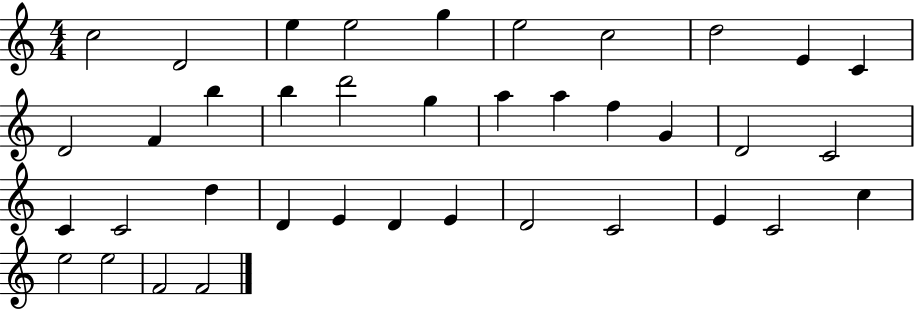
{
  \clef treble
  \numericTimeSignature
  \time 4/4
  \key c \major
  c''2 d'2 | e''4 e''2 g''4 | e''2 c''2 | d''2 e'4 c'4 | \break d'2 f'4 b''4 | b''4 d'''2 g''4 | a''4 a''4 f''4 g'4 | d'2 c'2 | \break c'4 c'2 d''4 | d'4 e'4 d'4 e'4 | d'2 c'2 | e'4 c'2 c''4 | \break e''2 e''2 | f'2 f'2 | \bar "|."
}